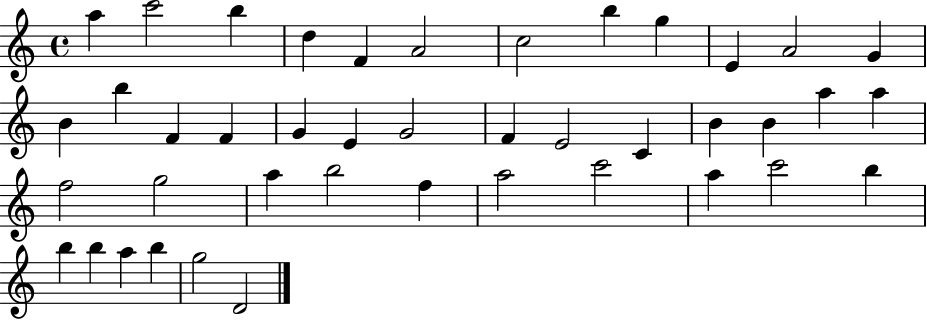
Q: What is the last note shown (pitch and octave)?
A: D4